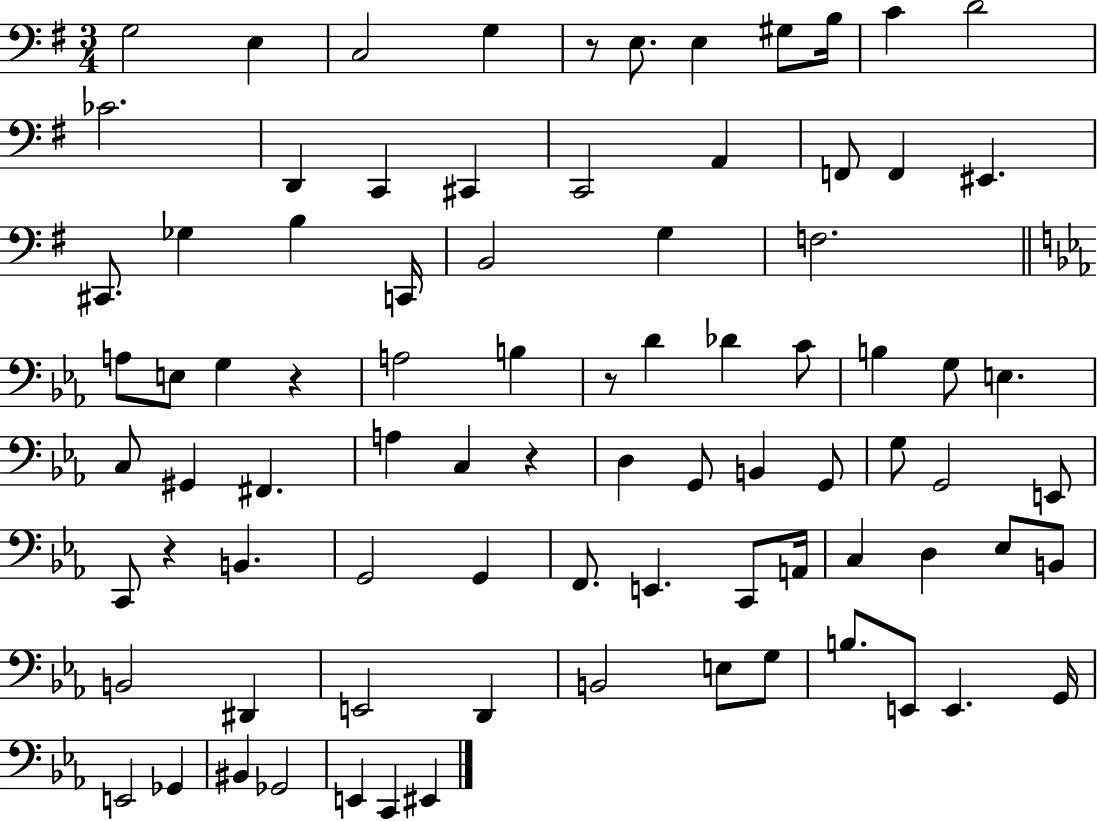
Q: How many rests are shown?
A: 5